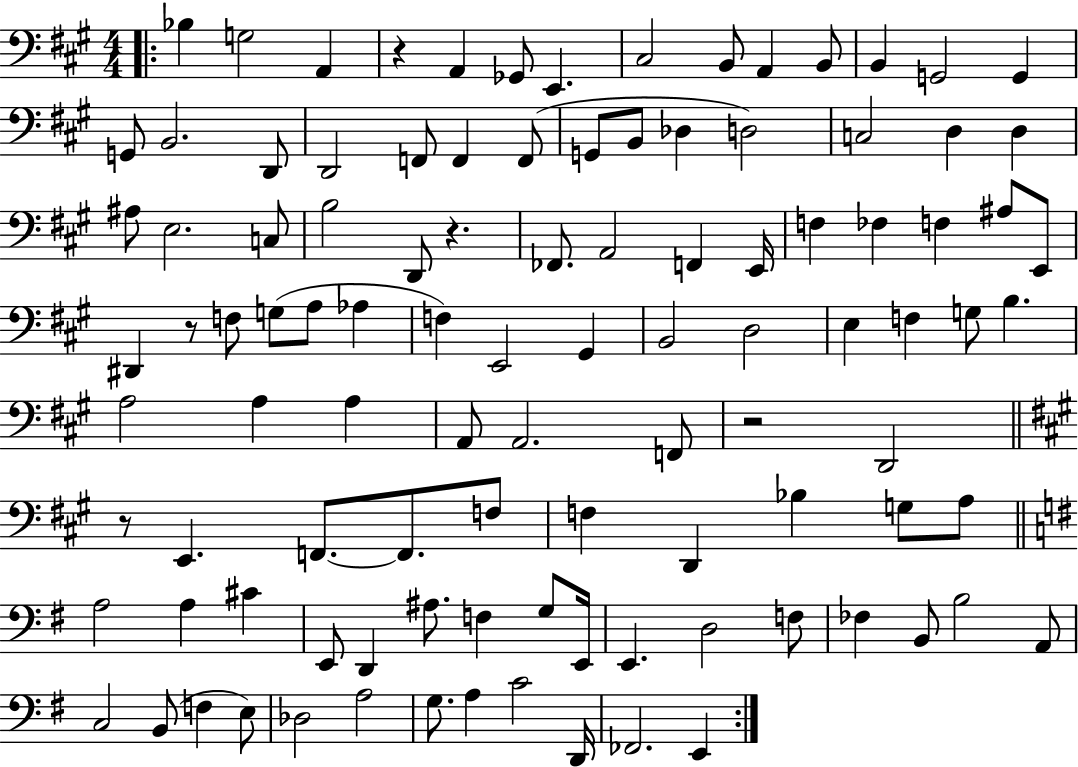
Bb3/q G3/h A2/q R/q A2/q Gb2/e E2/q. C#3/h B2/e A2/q B2/e B2/q G2/h G2/q G2/e B2/h. D2/e D2/h F2/e F2/q F2/e G2/e B2/e Db3/q D3/h C3/h D3/q D3/q A#3/e E3/h. C3/e B3/h D2/e R/q. Fb2/e. A2/h F2/q E2/s F3/q Fb3/q F3/q A#3/e E2/e D#2/q R/e F3/e G3/e A3/e Ab3/q F3/q E2/h G#2/q B2/h D3/h E3/q F3/q G3/e B3/q. A3/h A3/q A3/q A2/e A2/h. F2/e R/h D2/h R/e E2/q. F2/e. F2/e. F3/e F3/q D2/q Bb3/q G3/e A3/e A3/h A3/q C#4/q E2/e D2/q A#3/e. F3/q G3/e E2/s E2/q. D3/h F3/e Fb3/q B2/e B3/h A2/e C3/h B2/e F3/q E3/e Db3/h A3/h G3/e. A3/q C4/h D2/s Fb2/h. E2/q